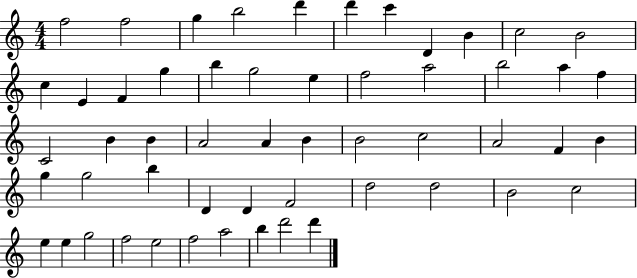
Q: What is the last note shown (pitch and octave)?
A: D6